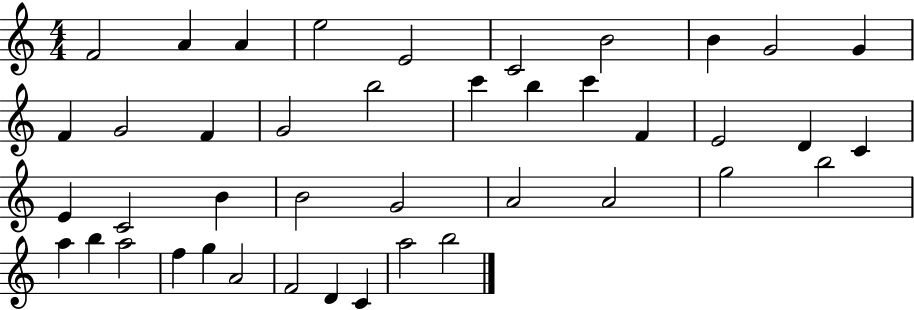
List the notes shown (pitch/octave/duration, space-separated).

F4/h A4/q A4/q E5/h E4/h C4/h B4/h B4/q G4/h G4/q F4/q G4/h F4/q G4/h B5/h C6/q B5/q C6/q F4/q E4/h D4/q C4/q E4/q C4/h B4/q B4/h G4/h A4/h A4/h G5/h B5/h A5/q B5/q A5/h F5/q G5/q A4/h F4/h D4/q C4/q A5/h B5/h